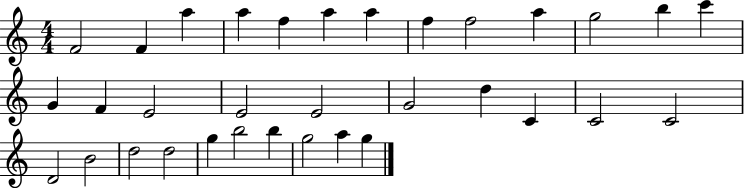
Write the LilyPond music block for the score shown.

{
  \clef treble
  \numericTimeSignature
  \time 4/4
  \key c \major
  f'2 f'4 a''4 | a''4 f''4 a''4 a''4 | f''4 f''2 a''4 | g''2 b''4 c'''4 | \break g'4 f'4 e'2 | e'2 e'2 | g'2 d''4 c'4 | c'2 c'2 | \break d'2 b'2 | d''2 d''2 | g''4 b''2 b''4 | g''2 a''4 g''4 | \break \bar "|."
}